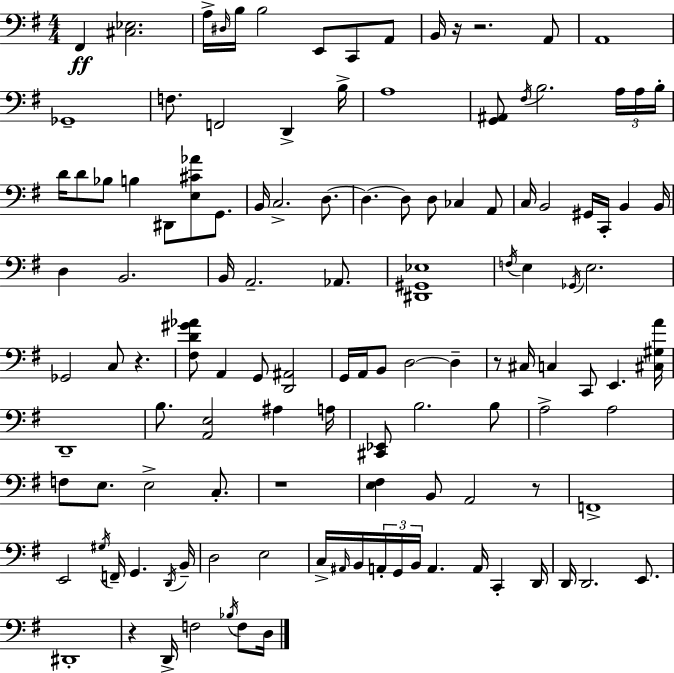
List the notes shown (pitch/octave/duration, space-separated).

F#2/q [C#3,Eb3]/h. A3/s {D#3/s} B3/s B3/h E2/e C2/e A2/e B2/s R/s R/h. A2/e A2/w Gb2/w F3/e. F2/h D2/q B3/s A3/w [G2,A#2]/e {F#3/s} B3/h. 3(A3/s A3/s B3/s) D4/s D4/e Bb3/e B3/q D#2/e [E3,C#4,Ab4]/e G2/e. B2/s C3/h. D3/e. D3/q. D3/e D3/e Cb3/q A2/e C3/s B2/h G#2/s C2/s B2/q B2/s D3/q B2/h. B2/s A2/h. Ab2/e. [D#2,G#2,Eb3]/w {F3/s} E3/q {Gb2/s} E3/h. Gb2/h C3/e R/q. [F#3,D4,G#4,Ab4]/e A2/q G2/e [D2,A#2]/h G2/s A2/s B2/e D3/h D3/q R/e C#3/s C3/q C2/e E2/q. [C#3,G#3,A4]/s D2/w B3/e. [A2,E3]/h A#3/q A3/s [C#2,Eb2]/e B3/h. B3/e A3/h A3/h F3/e E3/e. E3/h C3/e. R/w [E3,F#3]/q B2/e A2/h R/e F2/w E2/h {G#3/s} F2/s G2/q. {D2/s} B2/s D3/h E3/h C3/s {A#2/s} B2/s 3(A2/s G2/s B2/s) A2/q. A2/s C2/q D2/s D2/s D2/h. E2/e. D#2/w R/q D2/s F3/h {Bb3/s} F3/e D3/s